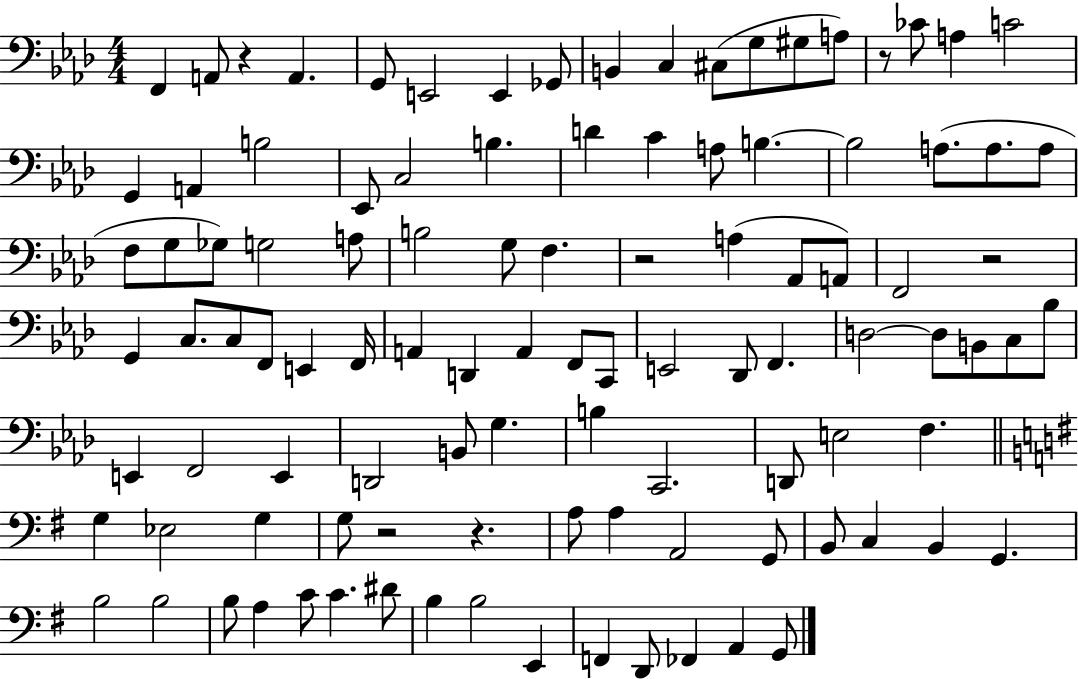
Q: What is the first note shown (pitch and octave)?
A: F2